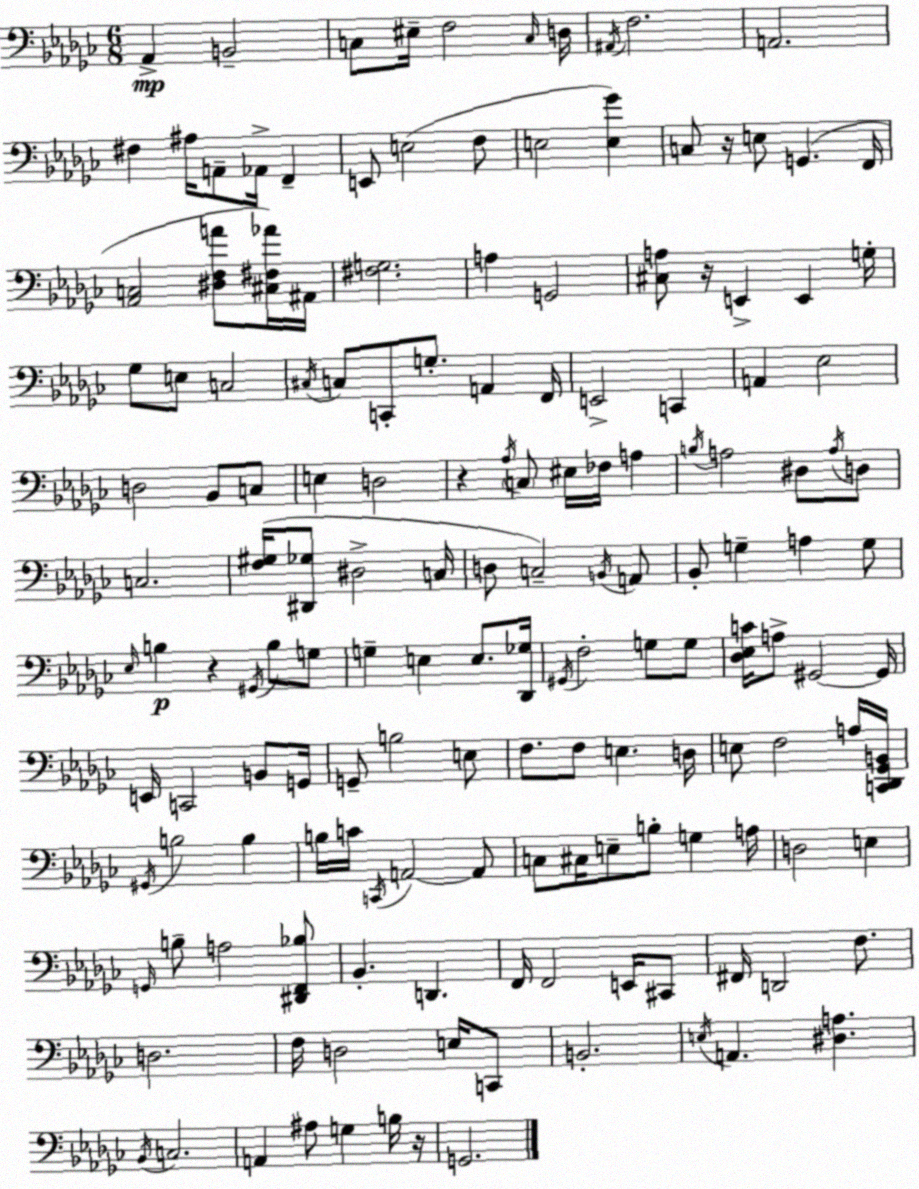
X:1
T:
M:6/8
L:1/8
K:Ebm clef=bass
!mp!!accent!A,,2 !tenuto!=B,,4 | =C, !tenuto!^E,/2 F,4 {=C,/2} =D,/2 | {/^A,,/2} F,6 | =A,,6 |
^F,2 ^A,/2 !tenuto!=A,, !accent!_A,,/2 !tenuto!=F,,2 | =E,, (=E,4 F, | =E,4 [=E,G]2) | =C, z/2 =E, (=G,,3 F,,/2 |
[A,,=C,]4 [^D,F,=A] [^C,^F,_A]/2) ^A,,/2 | [^F,=G,]6 | =A,2 =G,,4 | [^C,=A,] z/2 !accent!=E,,2 =E,,2 .=G,/2 |
G, =E, =C,4 | {/^C,/2} =C, .=C,, .=G,3/2 =A,,2 F,,/2 | !accent!=E,,4 =C,,2 | =A,,2 E,4 |
=D,4 B,, =C, | =E,2 =D,4 | z2 {/A,/2} =C, ^E,/2 _F,/2 =A,2 | {/=B,/2} =A,4 ^D, {/=A,/2} =D, |
=C,6 | ([F,^G,]/2 [^D,,_G,] !accent!^D,4 =C,/2 | =D, !tenuto!=C,4) {/=B,,/2} =A,, | .B,, !tenuto!=G,2 =A,2 =G, |
{E,/2} !p!=B,2 z2 {/^G,,/2} =B, =G, | !tenuto!=G,2 =E,2 =E,3/2 [D,,_G,]/2 | {/^G,,/2} .F,4 =G, =G, | [D,E,=C]/2 !accent!=A, ^G,,4- ^G,,/2 |
=E,,/2 =C,,4 =B,, =G,,/2 | !tenuto!=G,, =B,4 =E, | F,3/2 F, =E,3 =D,/2 | =E, F,4 =A,/2 [=C,,D,,G,,=B,,]/2 |
{/^G,,/2} =B,4 =B,2 | =B,/2 =C/2 {/=C,,/2} =A,,4- =A,, | =C, ^C,/2 !tenuto!=E, .=B, =G,2 =A,/2 | =D,4 =E,2 |
{=G,,/2} !tenuto!=B, =A,4 [^D,,F,,_B,] | .B,,3 =D,,3 | F,,/2 F,,4 =E,,/2 ^C,, | ^F,,/2 =D,,4 =F,3/2 |
=D,6 | F,/2 =D,4 =E,/2 =C,, | .=B,,6 | {/=E,/2} =A,,3 [^D,=A,]3 |
{/B,,/2} =C,6 | =A,,2 ^A, =G,2 =B,/2 z/2 | =G,,6 |]